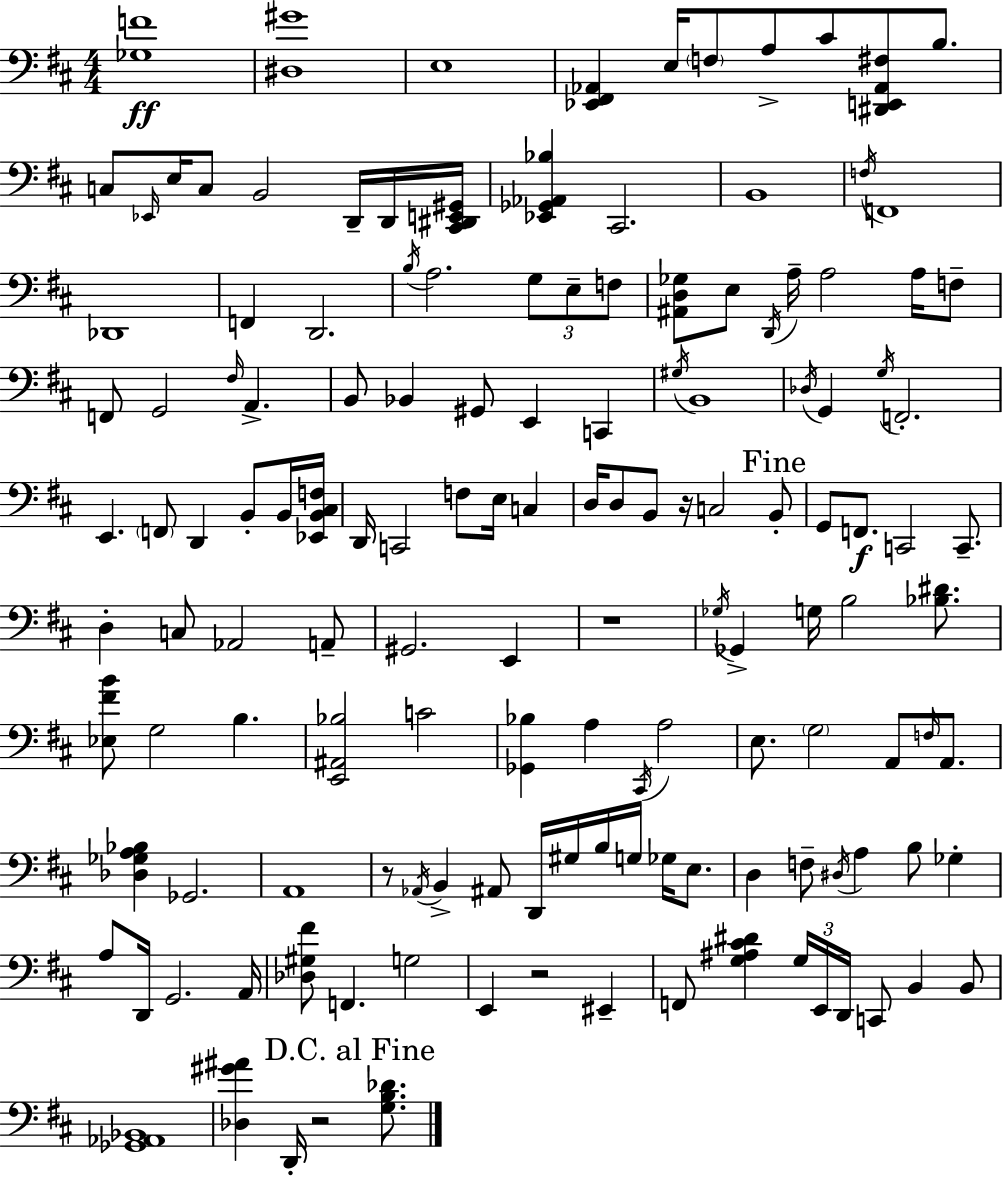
X:1
T:
M:4/4
L:1/8
K:D clef=bass
!ff![_G,=F]8 | [^D,^G]8 | E,8 | [_E,,F,,_A,,]2 =E,/2 =F, !accent!=A, C [^D,,=E,,_A,,^F,] B,3/2 |
=C, {_E,,/2} =E,/2 =C, B,,4 !tenuto!D,,/2 D,,/2 [^C,,^D,,=E,,^G,,]/2 | [_E,,_G,,_A,,_B,]2 C,,6 | B,,8 | {/=F,/2} =F,,8 |
_D,,8 | =F,,2 D,,6 | {/B,/2} A,6 (3G, !tenuto!E, =F, | [^A,,D,_G,] E, {/D,,/2} !tenuto!=A,/2 =A,4 =A,/2 !tenuto!=F, |
=F,, G,,4 {^F,/2} !accent!A,,3 | B,, _B,,2 ^G,, E,,2 =C,,2 | {/^G,/2} B,,8 | {/_D,/2} G,,2 {/G,/2} .=F,,6 |
E,,3 =F,, D,,2 .B,, B,,/2 [_E,,B,,C,=F,]/2 | D,,/2 =C,,4 =F, E,/2 =C,2 | D,/2 D, B,, z/2 =C,4 .B,, "^Fine"| G,, !f!=F,,3/2 =C,,4 !tenuto!=C,,3/2 |
.D,2 =C, _A,,4 !tenuto!=A,, | ^G,,6 E,,2 | z8 | {/_G,/2} !accent!_G,,2 =G,/2 B,4 [_B,^D]3/2 |
[_E,FB] G,4 B,3 | [E,,^A,,_B,]4 =C4 | [_G,,_B,]2 A,2 {/C,,/2} A,4 | E,3/2 G,4 A,, {=F,/2} A,,3/2 |
[_D,_G,A,_B,]2 _G,,6 | A,,8 | z {/_A,,/2} !accent!B,,2 ^A,, D,,/2 ^G,/2 B,/2 =G,/2 _G,/2 E,3/2 | D,2 !tenuto!=F, {/^D,/2} A,2 B, ._G,2 |
A, D,,/2 G,,6 A,,/2 | [_D,^G,F] =F,,3 =G,4 | E,,2 z4 !tenuto!^E,,2 | =F,, [G,^A,C^D]2 (3G,/2 E,,/2 =D,,/2 =C,, B,,2 B,, |
[_G,,_A,,_B,,]8 | [_D,^G^A]2 .=D,,/2 z4 [=G,B,_D]3/2 "^D.C. al Fine"|]